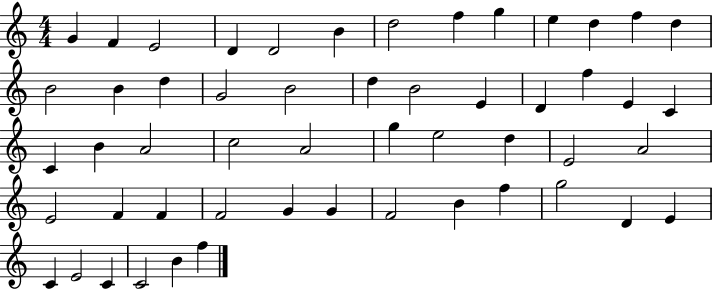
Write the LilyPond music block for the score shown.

{
  \clef treble
  \numericTimeSignature
  \time 4/4
  \key c \major
  g'4 f'4 e'2 | d'4 d'2 b'4 | d''2 f''4 g''4 | e''4 d''4 f''4 d''4 | \break b'2 b'4 d''4 | g'2 b'2 | d''4 b'2 e'4 | d'4 f''4 e'4 c'4 | \break c'4 b'4 a'2 | c''2 a'2 | g''4 e''2 d''4 | e'2 a'2 | \break e'2 f'4 f'4 | f'2 g'4 g'4 | f'2 b'4 f''4 | g''2 d'4 e'4 | \break c'4 e'2 c'4 | c'2 b'4 f''4 | \bar "|."
}